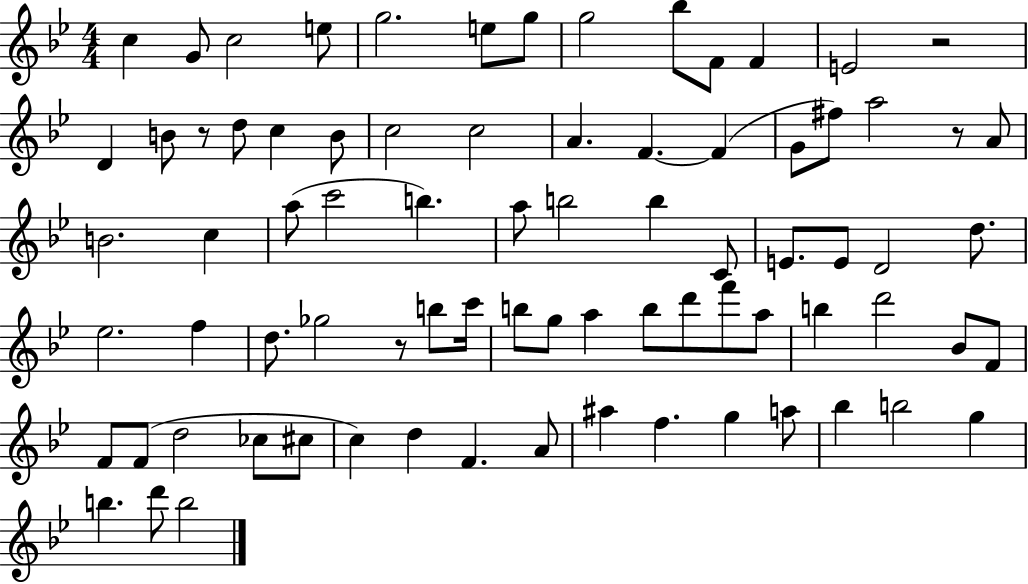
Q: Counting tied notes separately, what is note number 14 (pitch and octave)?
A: B4